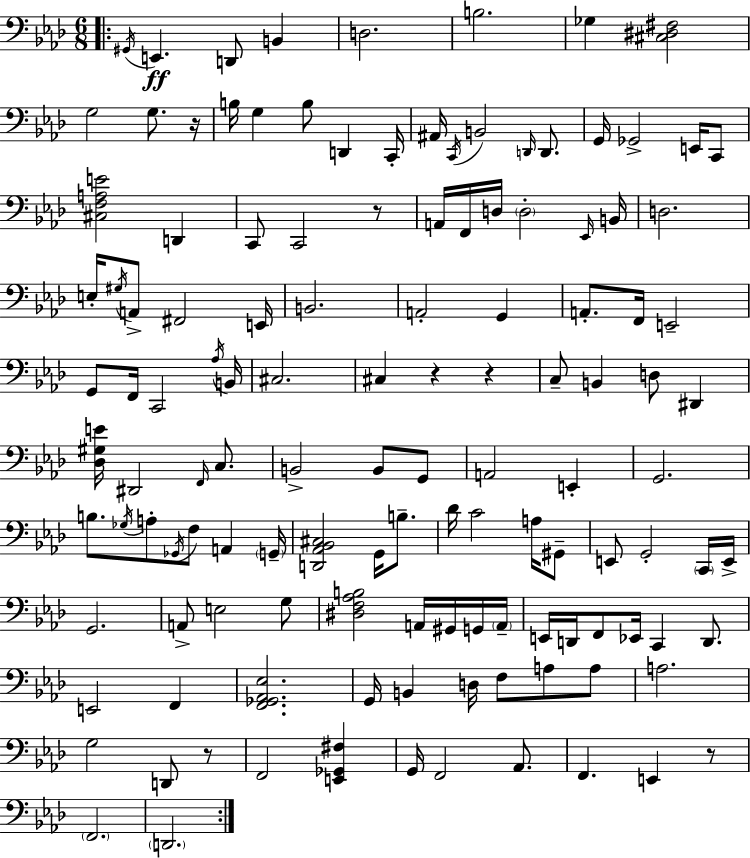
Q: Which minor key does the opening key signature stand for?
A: F minor